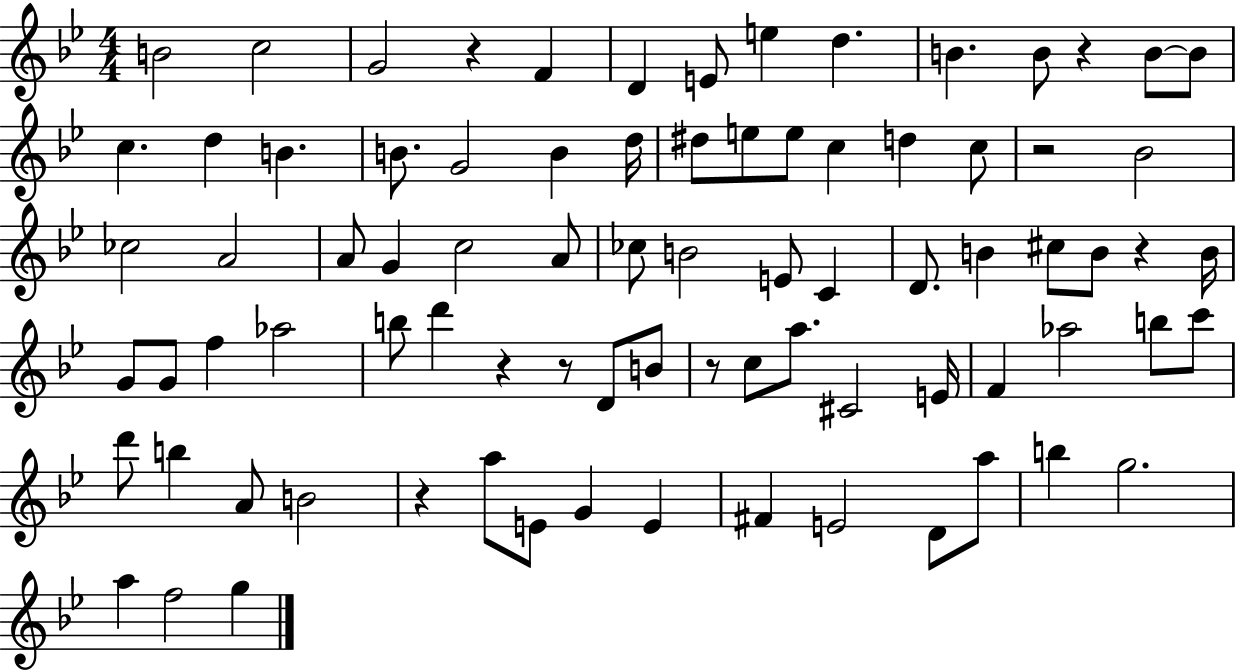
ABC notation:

X:1
T:
M:4/4
L:1/8
K:Bb
=B4 c4 | G4 z2 F2 | D2 =E =e2 d3 | =B3 =B z2 =B- =B |
c3 d2 =B3 | =B3/2 G4 =B2 d/2 | ^d =e =e c2 =d2 c | z4 B4 |
_c4 A4 | A G2 c4 A | _c =B4 =E =C2 | D3/2 =B2 ^c =B z2 =B/2 |
G G f2 _a4 | =b d'2 z2 z D =B | z c a3/2 ^C4 =E/2 | F2 _a4 =b c' |
d' =b2 A =B4 | z2 a =E G2 =E2 | ^F2 =E4 D a | =b2 g6 |
a2 f4 g2 |]